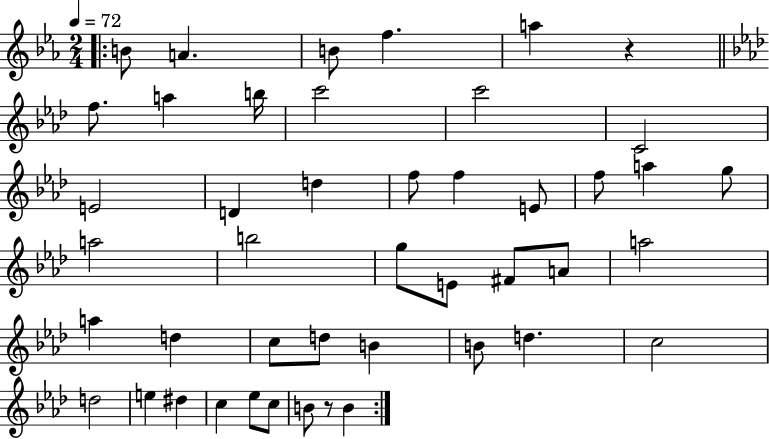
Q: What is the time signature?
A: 2/4